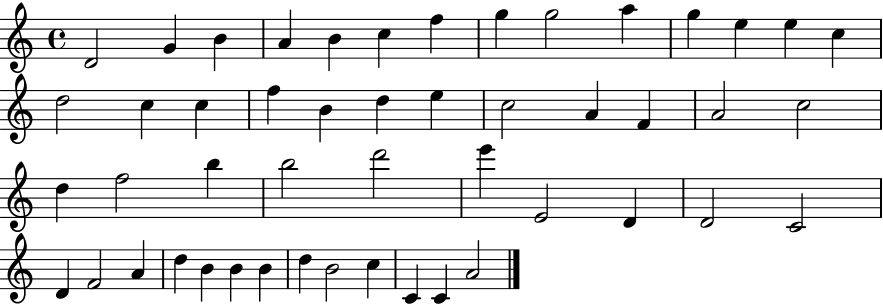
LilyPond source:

{
  \clef treble
  \time 4/4
  \defaultTimeSignature
  \key c \major
  d'2 g'4 b'4 | a'4 b'4 c''4 f''4 | g''4 g''2 a''4 | g''4 e''4 e''4 c''4 | \break d''2 c''4 c''4 | f''4 b'4 d''4 e''4 | c''2 a'4 f'4 | a'2 c''2 | \break d''4 f''2 b''4 | b''2 d'''2 | e'''4 e'2 d'4 | d'2 c'2 | \break d'4 f'2 a'4 | d''4 b'4 b'4 b'4 | d''4 b'2 c''4 | c'4 c'4 a'2 | \break \bar "|."
}